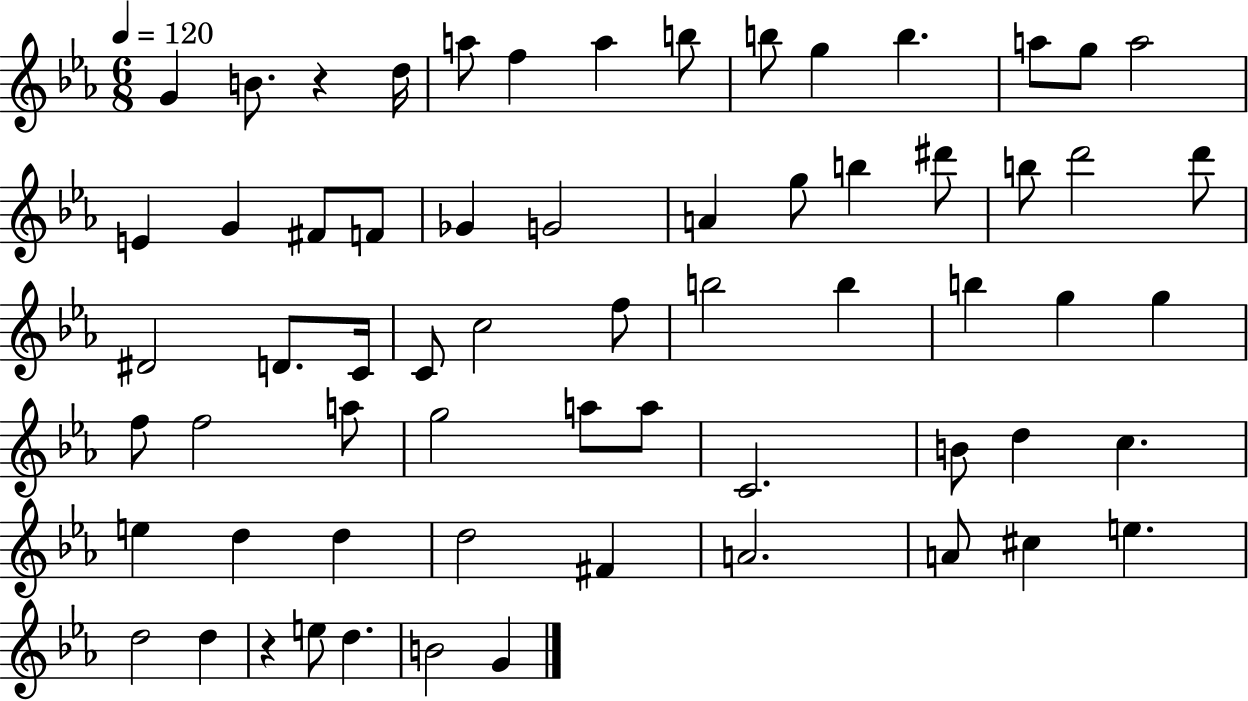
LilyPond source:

{
  \clef treble
  \numericTimeSignature
  \time 6/8
  \key ees \major
  \tempo 4 = 120
  g'4 b'8. r4 d''16 | a''8 f''4 a''4 b''8 | b''8 g''4 b''4. | a''8 g''8 a''2 | \break e'4 g'4 fis'8 f'8 | ges'4 g'2 | a'4 g''8 b''4 dis'''8 | b''8 d'''2 d'''8 | \break dis'2 d'8. c'16 | c'8 c''2 f''8 | b''2 b''4 | b''4 g''4 g''4 | \break f''8 f''2 a''8 | g''2 a''8 a''8 | c'2. | b'8 d''4 c''4. | \break e''4 d''4 d''4 | d''2 fis'4 | a'2. | a'8 cis''4 e''4. | \break d''2 d''4 | r4 e''8 d''4. | b'2 g'4 | \bar "|."
}